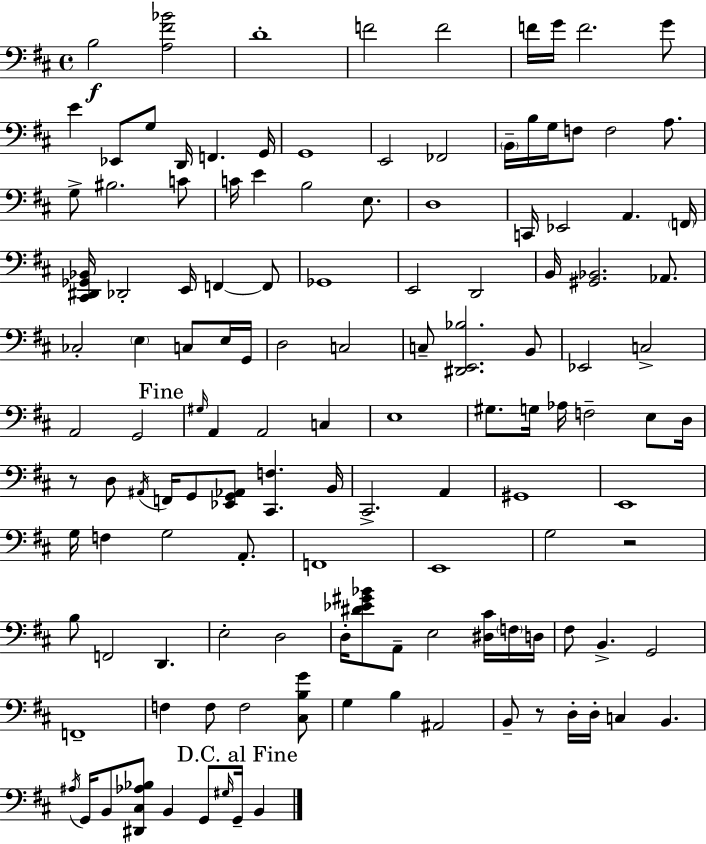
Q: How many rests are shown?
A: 3